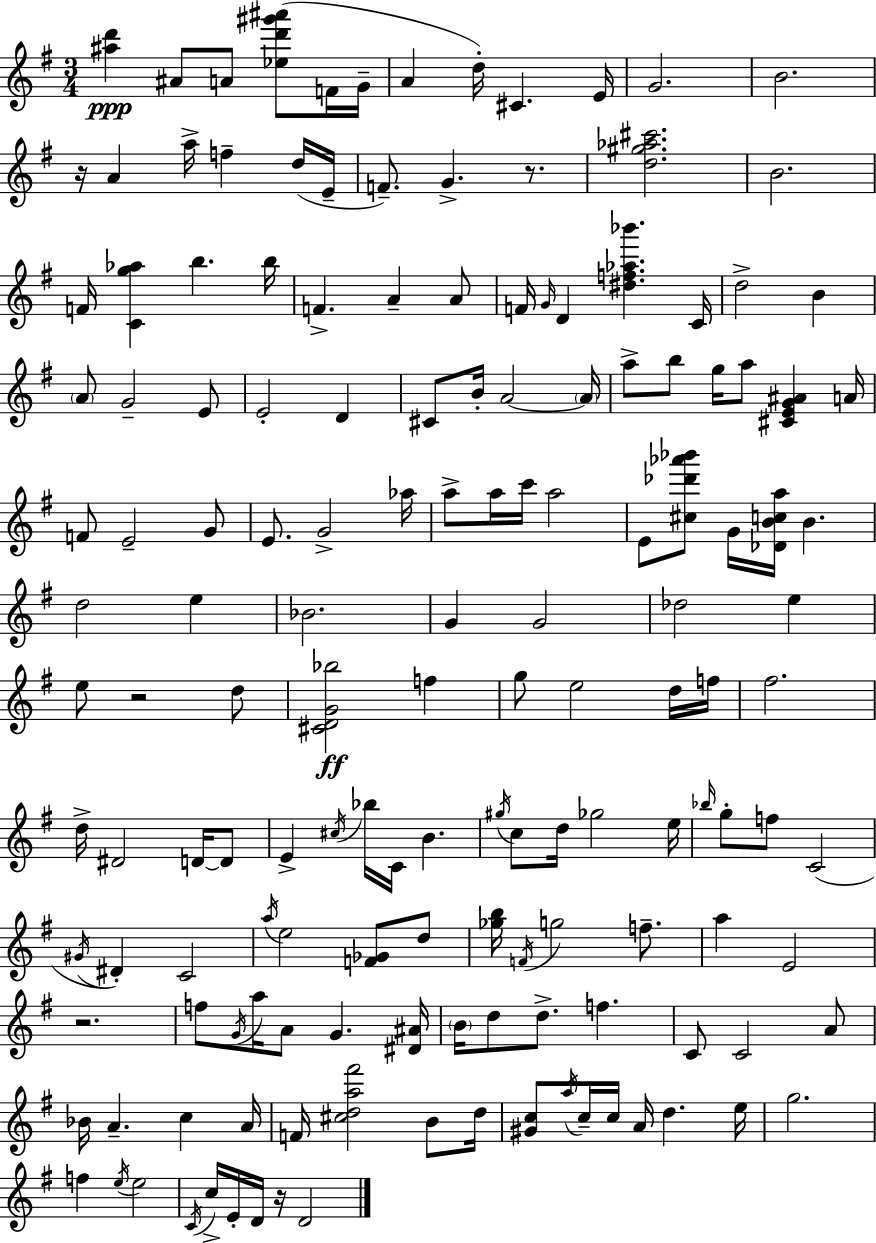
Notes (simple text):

[A#5,D6]/q A#4/e A4/e [Eb5,D6,G#6,A#6]/e F4/s G4/s A4/q D5/s C#4/q. E4/s G4/h. B4/h. R/s A4/q A5/s F5/q D5/s E4/s F4/e. G4/q. R/e. [D5,G#5,Ab5,C#6]/h. B4/h. F4/s [C4,G5,Ab5]/q B5/q. B5/s F4/q. A4/q A4/e F4/s {G4/s} D4/q [D#5,F5,Ab5,Bb6]/q. C4/s D5/h B4/q A4/e G4/h E4/e E4/h D4/q C#4/e B4/s A4/h A4/s A5/e B5/e G5/s A5/e [C#4,E4,G4,A#4]/q A4/s F4/e E4/h G4/e E4/e. G4/h Ab5/s A5/e A5/s C6/s A5/h E4/e [C#5,Db6,Ab6,Bb6]/e G4/s [Db4,B4,C5,A5]/s B4/q. D5/h E5/q Bb4/h. G4/q G4/h Db5/h E5/q E5/e R/h D5/e [C#4,D4,G4,Bb5]/h F5/q G5/e E5/h D5/s F5/s F#5/h. D5/s D#4/h D4/s D4/e E4/q {C#5/s} Bb5/s C4/s B4/q. {G#5/s} C5/e D5/s Gb5/h E5/s {Bb5/s} G5/e F5/e C4/h {G#4/s} D#4/q C4/h {A5/s} E5/h [F4,Gb4]/e D5/e [Gb5,B5]/s {F4/s} G5/h F5/e. A5/q E4/h R/h. F5/e {G4/s} A5/s A4/e G4/q. [D#4,A#4]/s B4/s D5/e D5/e. F5/q. C4/e C4/h A4/e Bb4/s A4/q. C5/q A4/s F4/s [C#5,D5,A5,F#6]/h B4/e D5/s [G#4,C5]/e {A5/s} C5/s C5/s A4/s D5/q. E5/s G5/h. F5/q {E5/s} E5/h {C4/s} C5/s E4/s D4/s R/s D4/h